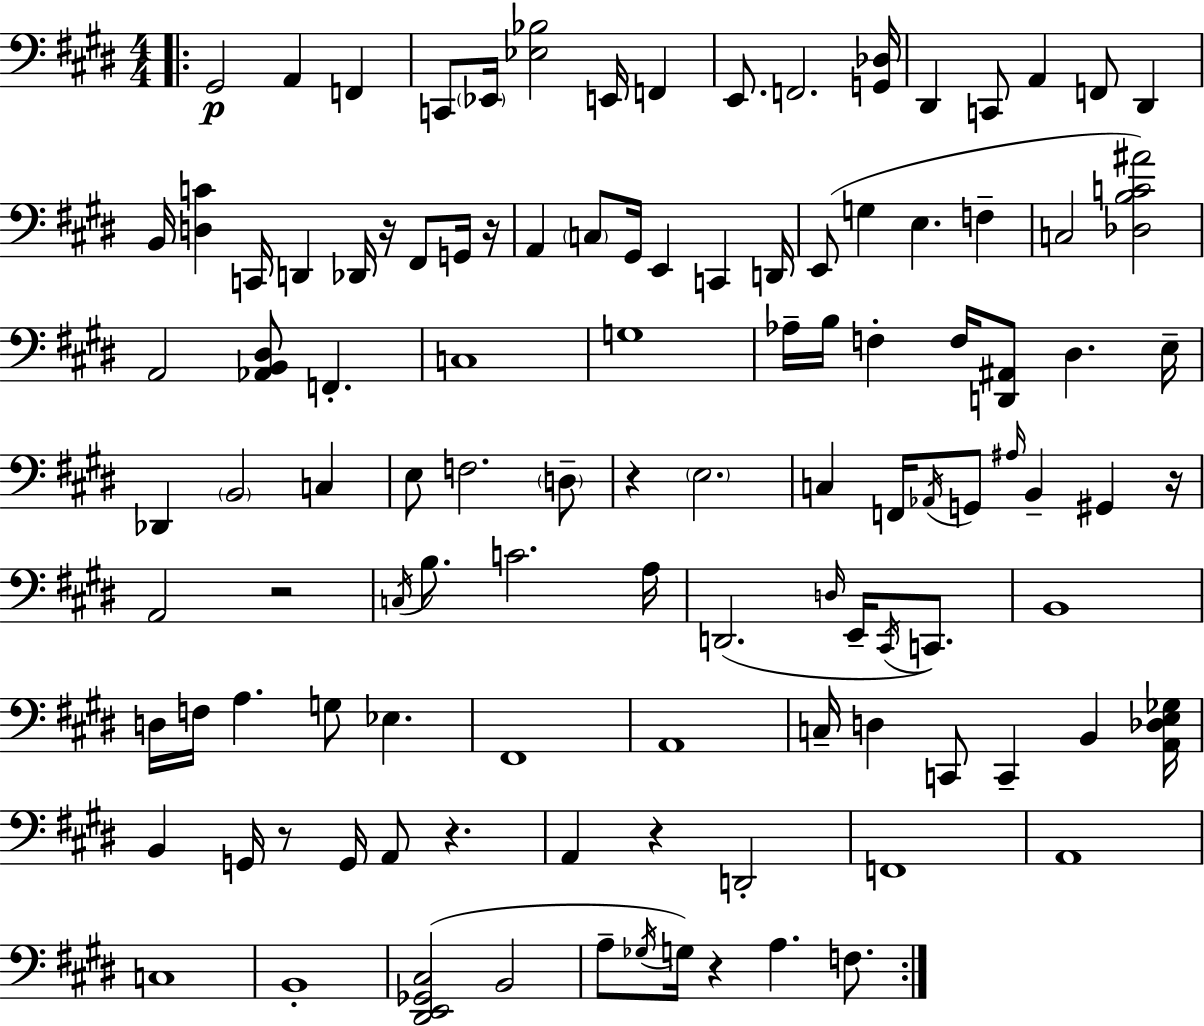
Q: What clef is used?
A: bass